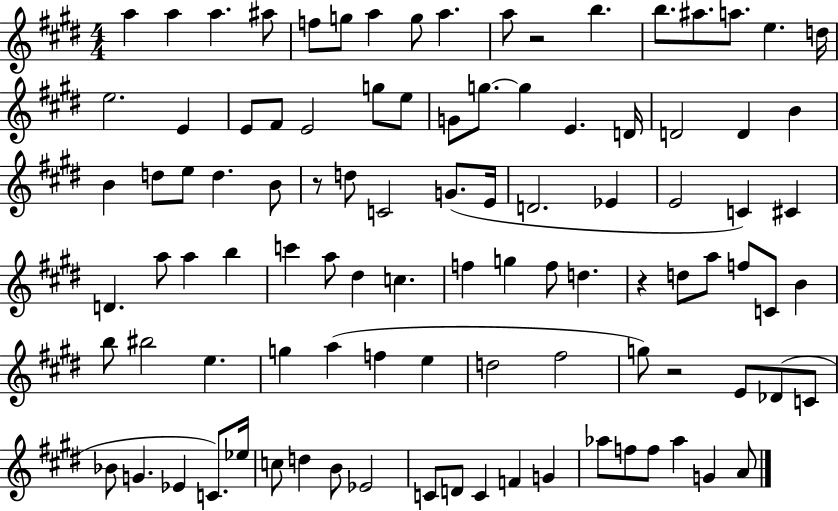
{
  \clef treble
  \numericTimeSignature
  \time 4/4
  \key e \major
  a''4 a''4 a''4. ais''8 | f''8 g''8 a''4 g''8 a''4. | a''8 r2 b''4. | b''8. ais''8. a''8. e''4. d''16 | \break e''2. e'4 | e'8 fis'8 e'2 g''8 e''8 | g'8 g''8.~ g''4 e'4. d'16 | d'2 d'4 b'4 | \break b'4 d''8 e''8 d''4. b'8 | r8 d''8 c'2 g'8.( e'16 | d'2. ees'4 | e'2 c'4) cis'4 | \break d'4. a''8 a''4 b''4 | c'''4 a''8 dis''4 c''4. | f''4 g''4 f''8 d''4. | r4 d''8 a''8 f''8 c'8 b'4 | \break b''8 bis''2 e''4. | g''4 a''4( f''4 e''4 | d''2 fis''2 | g''8) r2 e'8 des'8( c'8 | \break bes'8 g'4. ees'4 c'8.) ees''16 | c''8 d''4 b'8 ees'2 | c'8 d'8 c'4 f'4 g'4 | aes''8 f''8 f''8 aes''4 g'4 a'8 | \break \bar "|."
}